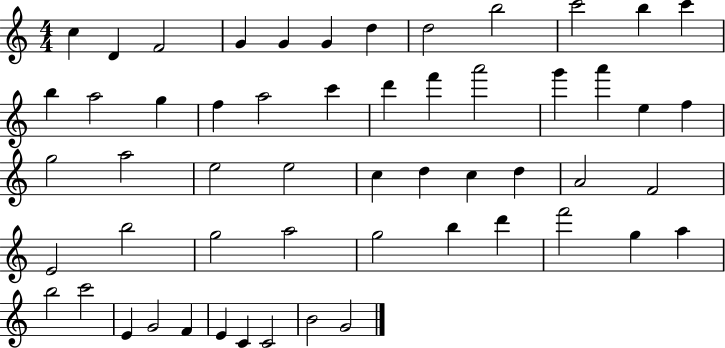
{
  \clef treble
  \numericTimeSignature
  \time 4/4
  \key c \major
  c''4 d'4 f'2 | g'4 g'4 g'4 d''4 | d''2 b''2 | c'''2 b''4 c'''4 | \break b''4 a''2 g''4 | f''4 a''2 c'''4 | d'''4 f'''4 a'''2 | g'''4 a'''4 e''4 f''4 | \break g''2 a''2 | e''2 e''2 | c''4 d''4 c''4 d''4 | a'2 f'2 | \break e'2 b''2 | g''2 a''2 | g''2 b''4 d'''4 | f'''2 g''4 a''4 | \break b''2 c'''2 | e'4 g'2 f'4 | e'4 c'4 c'2 | b'2 g'2 | \break \bar "|."
}